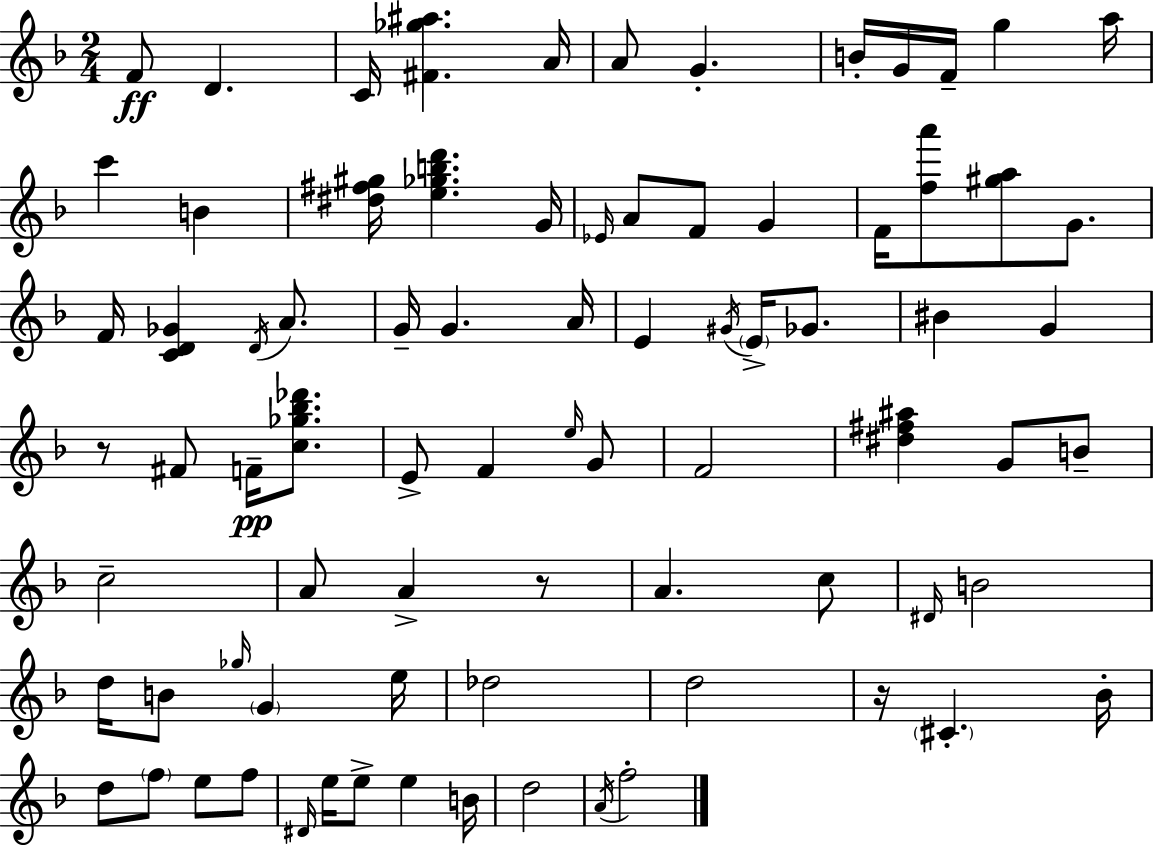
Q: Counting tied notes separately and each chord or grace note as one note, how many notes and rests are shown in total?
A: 80